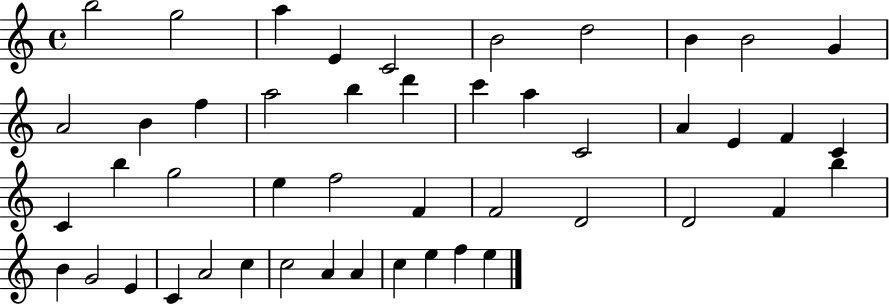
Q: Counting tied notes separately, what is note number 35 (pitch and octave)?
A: B4